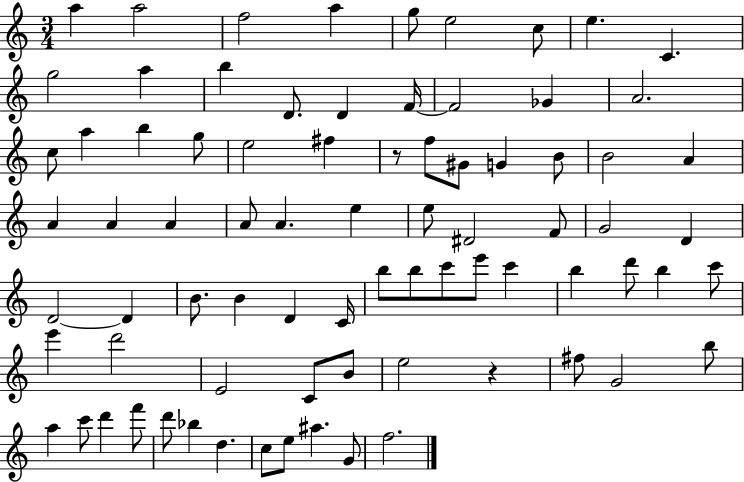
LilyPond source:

{
  \clef treble
  \numericTimeSignature
  \time 3/4
  \key c \major
  a''4 a''2 | f''2 a''4 | g''8 e''2 c''8 | e''4. c'4. | \break g''2 a''4 | b''4 d'8. d'4 f'16~ | f'2 ges'4 | a'2. | \break c''8 a''4 b''4 g''8 | e''2 fis''4 | r8 f''8 gis'8 g'4 b'8 | b'2 a'4 | \break a'4 a'4 a'4 | a'8 a'4. e''4 | e''8 dis'2 f'8 | g'2 d'4 | \break d'2~ d'4 | b'8. b'4 d'4 c'16 | b''8 b''8 c'''8 e'''8 c'''4 | b''4 d'''8 b''4 c'''8 | \break e'''4 d'''2 | e'2 c'8 b'8 | e''2 r4 | fis''8 g'2 b''8 | \break a''4 c'''8 d'''4 f'''8 | d'''8 bes''4 d''4. | c''8 e''8 ais''4. g'8 | f''2. | \break \bar "|."
}